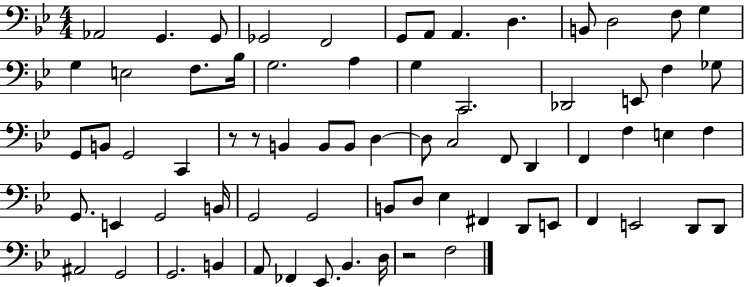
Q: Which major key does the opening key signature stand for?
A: Bb major